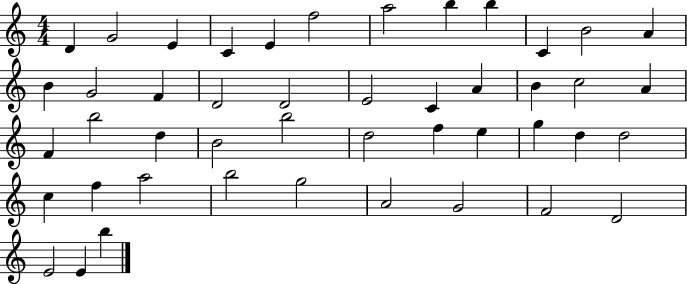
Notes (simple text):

D4/q G4/h E4/q C4/q E4/q F5/h A5/h B5/q B5/q C4/q B4/h A4/q B4/q G4/h F4/q D4/h D4/h E4/h C4/q A4/q B4/q C5/h A4/q F4/q B5/h D5/q B4/h B5/h D5/h F5/q E5/q G5/q D5/q D5/h C5/q F5/q A5/h B5/h G5/h A4/h G4/h F4/h D4/h E4/h E4/q B5/q